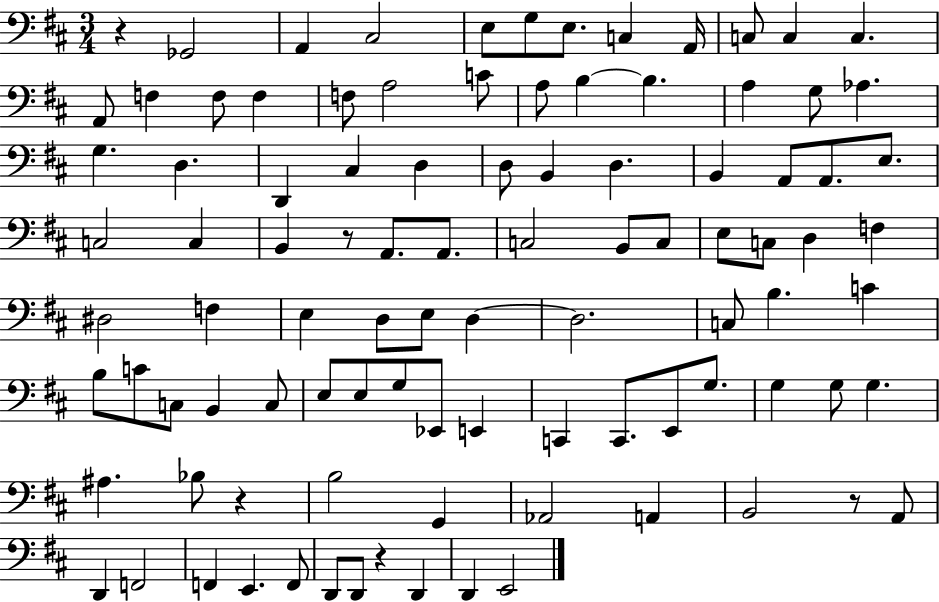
R/q Gb2/h A2/q C#3/h E3/e G3/e E3/e. C3/q A2/s C3/e C3/q C3/q. A2/e F3/q F3/e F3/q F3/e A3/h C4/e A3/e B3/q B3/q. A3/q G3/e Ab3/q. G3/q. D3/q. D2/q C#3/q D3/q D3/e B2/q D3/q. B2/q A2/e A2/e. E3/e. C3/h C3/q B2/q R/e A2/e. A2/e. C3/h B2/e C3/e E3/e C3/e D3/q F3/q D#3/h F3/q E3/q D3/e E3/e D3/q D3/h. C3/e B3/q. C4/q B3/e C4/e C3/e B2/q C3/e E3/e E3/e G3/e Eb2/e E2/q C2/q C2/e. E2/e G3/e. G3/q G3/e G3/q. A#3/q. Bb3/e R/q B3/h G2/q Ab2/h A2/q B2/h R/e A2/e D2/q F2/h F2/q E2/q. F2/e D2/e D2/e R/q D2/q D2/q E2/h